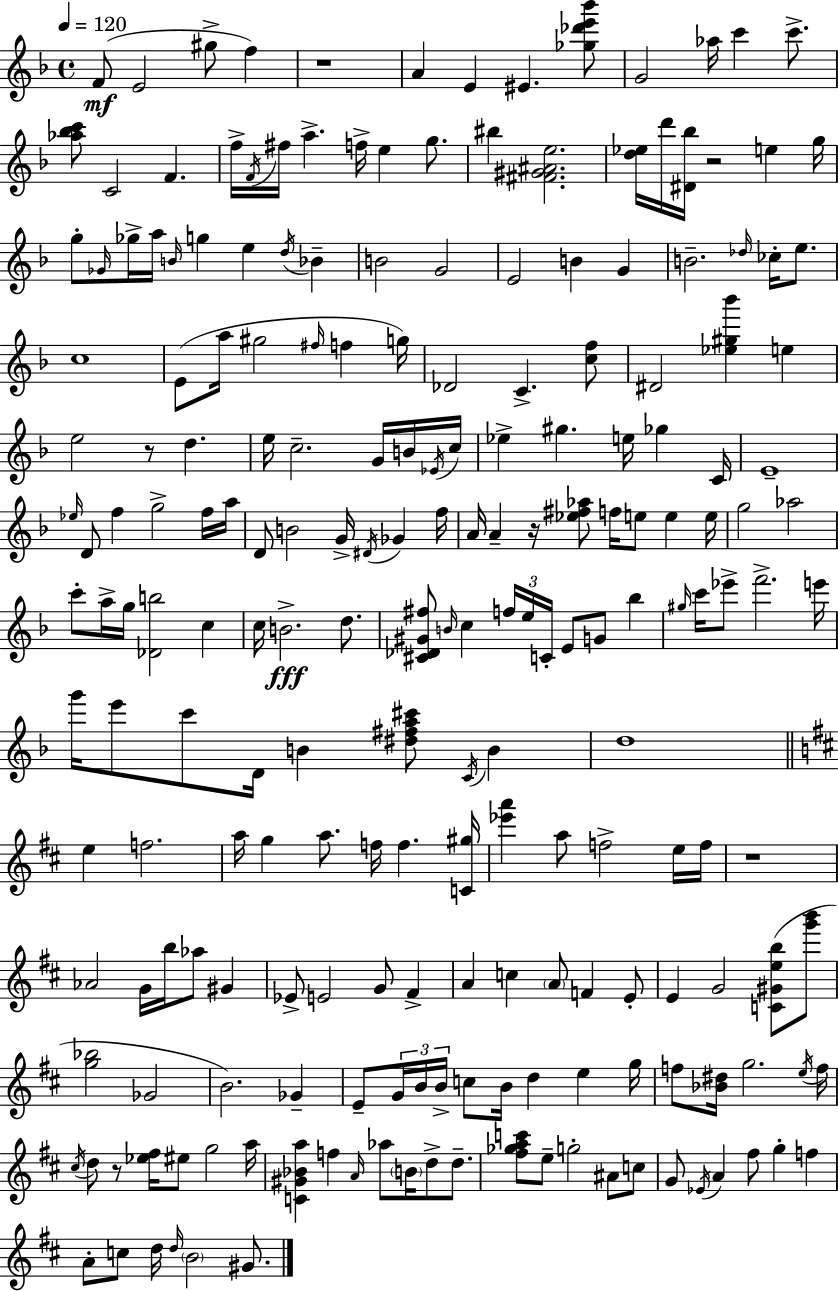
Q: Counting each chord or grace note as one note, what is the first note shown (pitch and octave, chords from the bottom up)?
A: F4